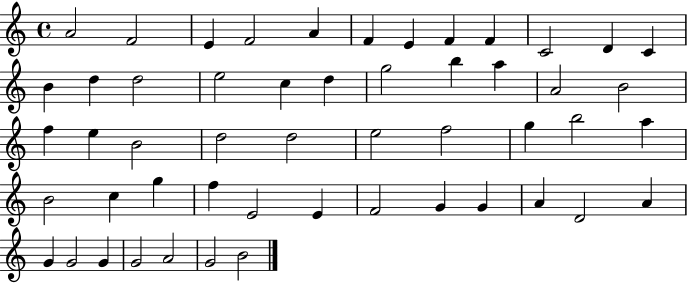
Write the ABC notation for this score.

X:1
T:
M:C
L:1/8
K:C
A4 F4 | E2 F4 A2 | F2 E2 F2 F2 | C4 D2 C2 |
B2 d2 d4 | e4 c2 d2 | g4 b2 a2 | A4 B4 |
f2 e2 B4 | d4 d4 | e4 f4 | g2 b4 a2 |
B4 c2 g2 | f2 E4 E2 | F4 G2 G2 | A2 D4 A2 |
G2 G4 G2 | G4 A4 | G4 B4 |]